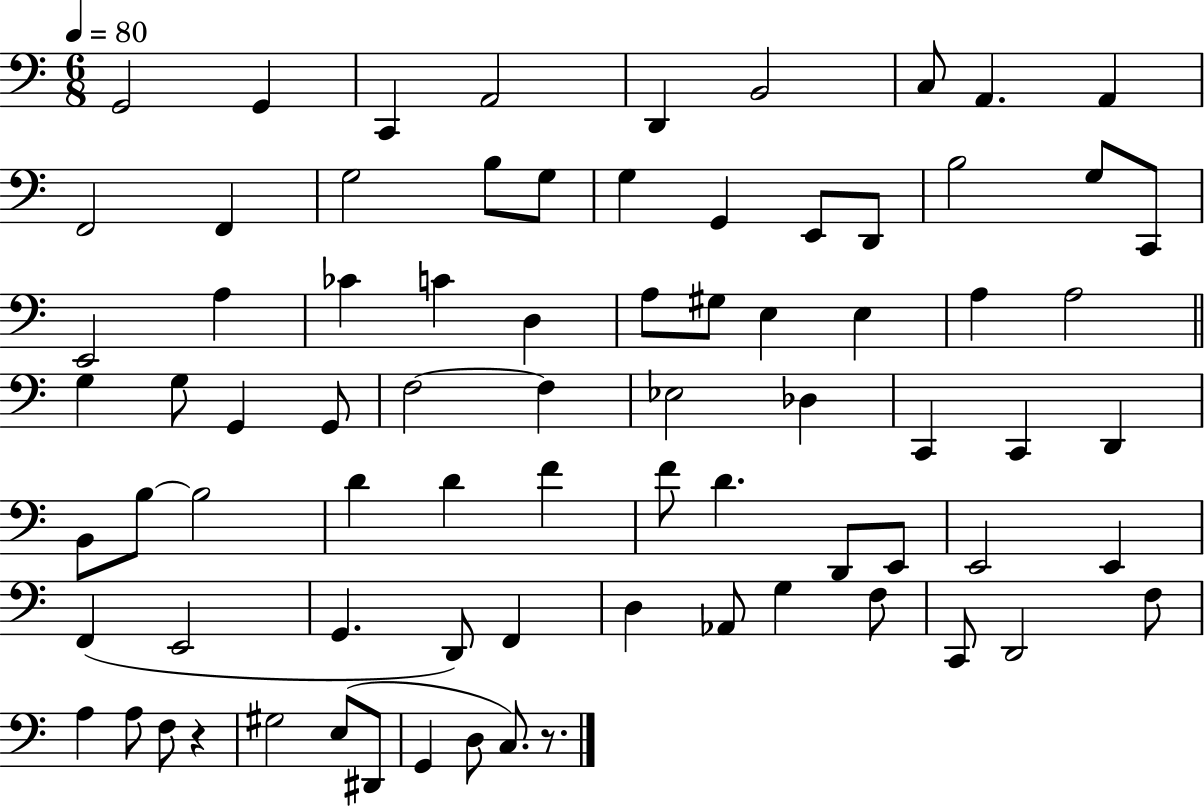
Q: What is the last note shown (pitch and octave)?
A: C3